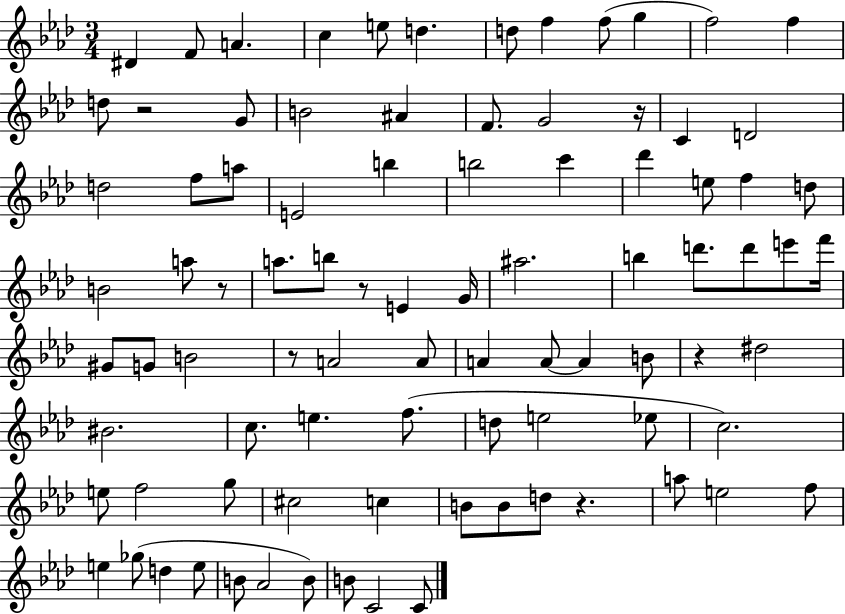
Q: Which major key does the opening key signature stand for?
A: Ab major